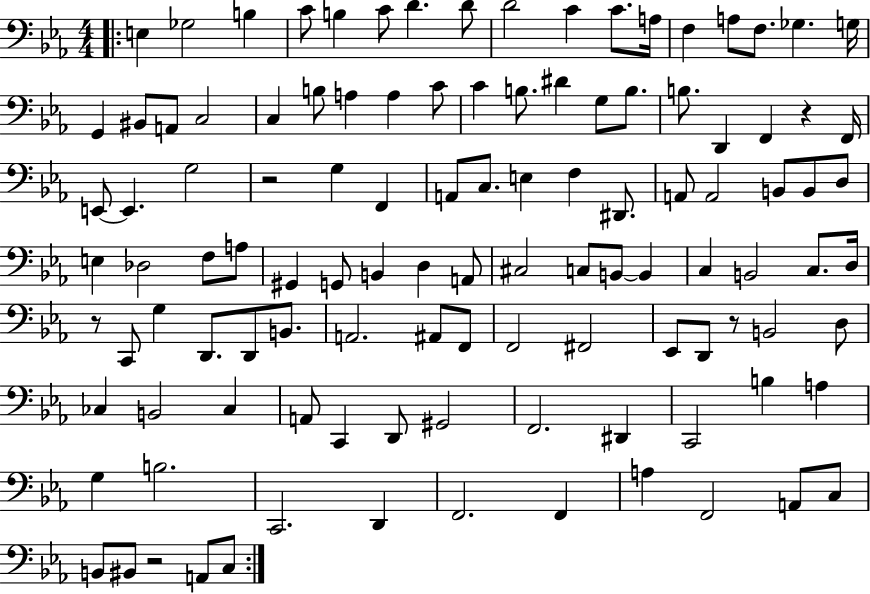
X:1
T:
M:4/4
L:1/8
K:Eb clef=bass
|: =E,2 _G,4 =B,2 | C =B,2 C D3 D | D4 C2 C3/2 =A,/2 | F,2 =A, F,3/2 _G,3 =G,/2 |
G,,2 ^B,, =A,, C,4 | C,2 =B, =A,2 =A,2 C | C2 =B,3/2 ^D2 G, =B,3/2 | =B,3/2 D,,2 F,,2 z2 F,,/2 |
=E,,- =E,,3 G,4 | z4 G,2 F,,2 | =A,, C,3/2 =E,2 F,2 ^D,,3/2 | =A,, =A,,4 =B,, =B,, D, |
=E,2 _D,4 F, =A, | ^G,,2 =G,, =B,,2 D,2 =A,, | ^C,4 =C, =B,,- =B,,2 | C,2 =B,,4 C,3/2 D,/2 |
z C,, G,2 D,,3/2 D,, =B,,3/2 | =A,,6 ^A,, F,, | F,,4 ^F,,4 | E,, D,, z =B,,4 D, |
_C,2 =B,,4 _C,2 | =A,, C,,2 D,, ^G,,4 | F,,6 ^D,,2 | C,,4 =B,2 =A,2 |
G,2 =B,6 | C,,6 D,,2 | F,,6 F,,2 | =A,2 F,,4 =A,, C, |
=B,, ^B,, z4 =A,, C, :|